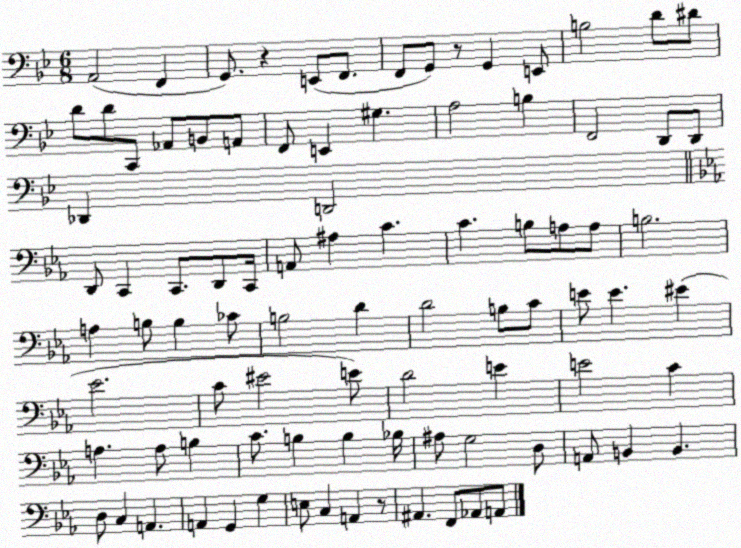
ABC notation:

X:1
T:
M:6/8
L:1/8
K:Bb clef=bass
(A,,4 F,,2 | G,,3/2) z2 (=E,, F,,3/2 | F,, G,,) z G,,2 =E,, | =B,4 D ^D |
D D C,, _A,, =B,, =A,, | F,, =E,,2 ^G,3 | A,4 =B,2 | F,,4 D,, D,, |
_D,,2 =D,,4 ||
K:Eb clef=bass
D,, C,,2 C,,3/2 D,, C,,/2 | =A,, ^A,2 C3 | C3 =B, =A, =A, | =B,6 |
=A,2 =B, =B,2 _C | =B,4 D2 | D4 =B, C | =E =E3 (^E2 |
E6 | C ^E4 =E) | D4 =E2 | =E4 C2 |
=A,3 =A, =B,2 | C3/2 =B,2 =B,2 _B,/2 | ^A, G,4 D, | =A,, =B,,2 =B,,3 |
D, C,2 =A,,3 | =A,,2 G,,2 G,2 | =E, C,2 =A,,2 z | ^A,,3 F,, _A,, =A,, |]